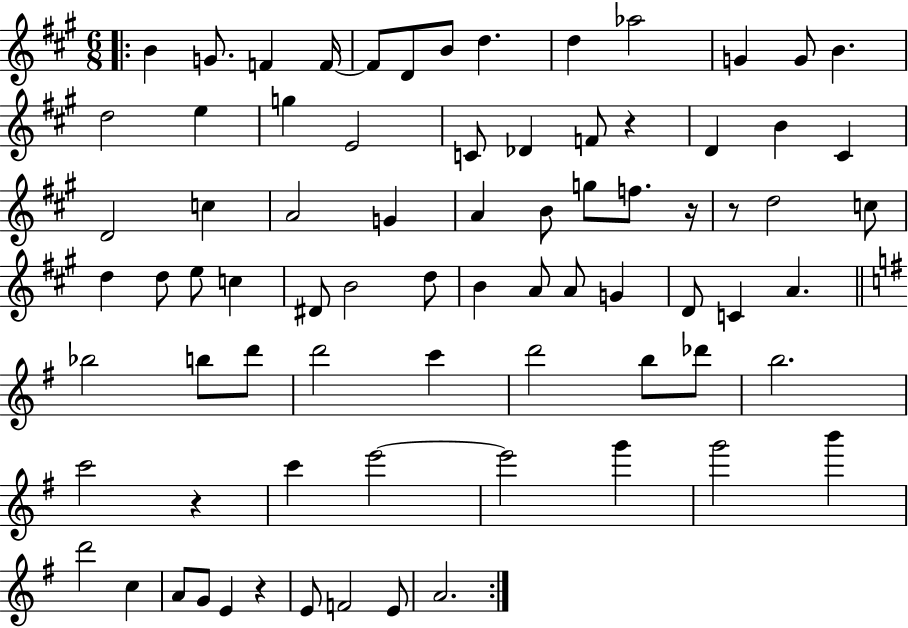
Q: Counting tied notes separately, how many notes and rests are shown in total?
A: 77